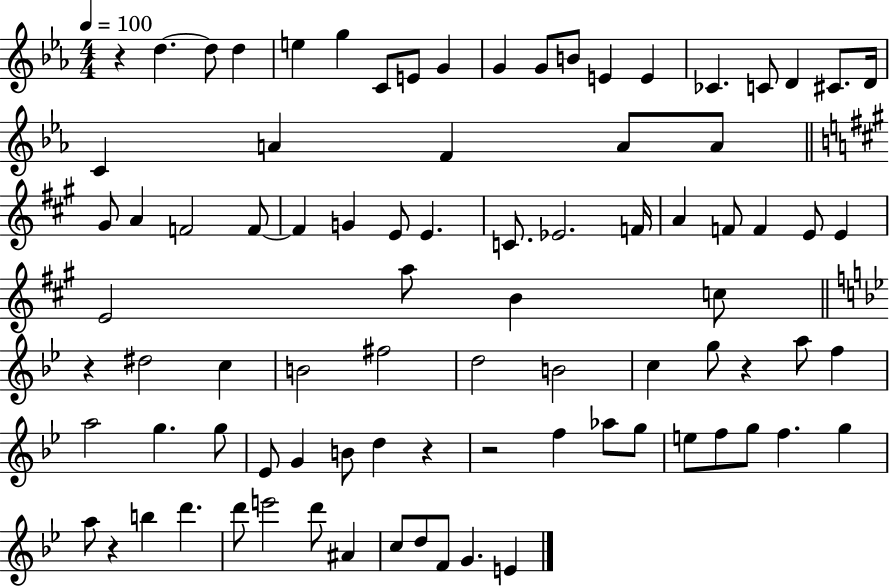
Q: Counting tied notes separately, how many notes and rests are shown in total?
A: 86